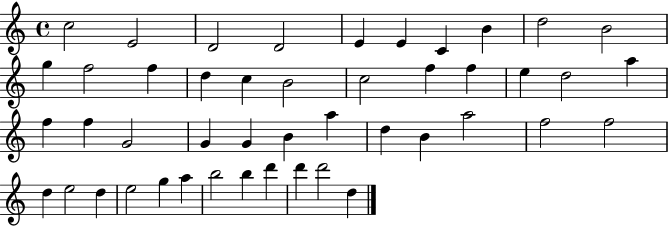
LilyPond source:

{
  \clef treble
  \time 4/4
  \defaultTimeSignature
  \key c \major
  c''2 e'2 | d'2 d'2 | e'4 e'4 c'4 b'4 | d''2 b'2 | \break g''4 f''2 f''4 | d''4 c''4 b'2 | c''2 f''4 f''4 | e''4 d''2 a''4 | \break f''4 f''4 g'2 | g'4 g'4 b'4 a''4 | d''4 b'4 a''2 | f''2 f''2 | \break d''4 e''2 d''4 | e''2 g''4 a''4 | b''2 b''4 d'''4 | d'''4 d'''2 d''4 | \break \bar "|."
}